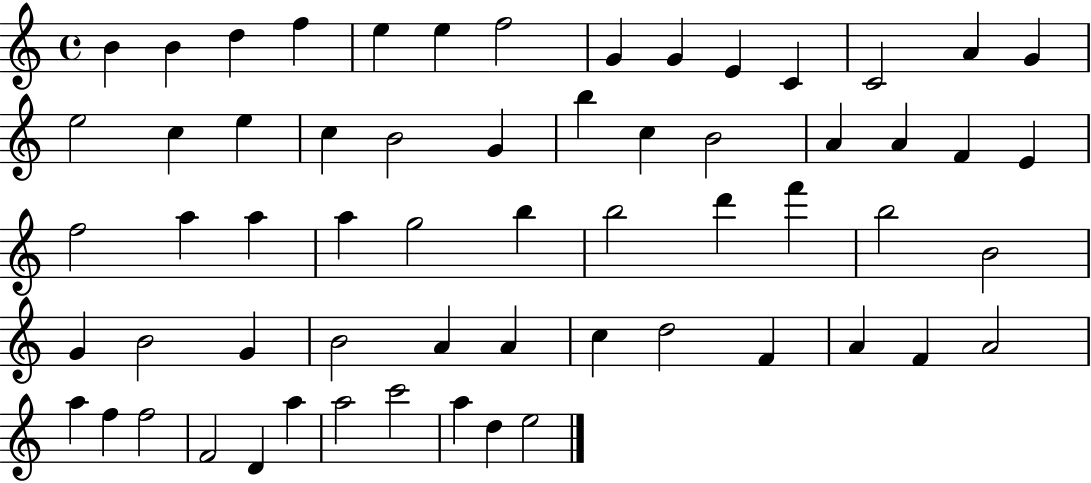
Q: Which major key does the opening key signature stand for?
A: C major